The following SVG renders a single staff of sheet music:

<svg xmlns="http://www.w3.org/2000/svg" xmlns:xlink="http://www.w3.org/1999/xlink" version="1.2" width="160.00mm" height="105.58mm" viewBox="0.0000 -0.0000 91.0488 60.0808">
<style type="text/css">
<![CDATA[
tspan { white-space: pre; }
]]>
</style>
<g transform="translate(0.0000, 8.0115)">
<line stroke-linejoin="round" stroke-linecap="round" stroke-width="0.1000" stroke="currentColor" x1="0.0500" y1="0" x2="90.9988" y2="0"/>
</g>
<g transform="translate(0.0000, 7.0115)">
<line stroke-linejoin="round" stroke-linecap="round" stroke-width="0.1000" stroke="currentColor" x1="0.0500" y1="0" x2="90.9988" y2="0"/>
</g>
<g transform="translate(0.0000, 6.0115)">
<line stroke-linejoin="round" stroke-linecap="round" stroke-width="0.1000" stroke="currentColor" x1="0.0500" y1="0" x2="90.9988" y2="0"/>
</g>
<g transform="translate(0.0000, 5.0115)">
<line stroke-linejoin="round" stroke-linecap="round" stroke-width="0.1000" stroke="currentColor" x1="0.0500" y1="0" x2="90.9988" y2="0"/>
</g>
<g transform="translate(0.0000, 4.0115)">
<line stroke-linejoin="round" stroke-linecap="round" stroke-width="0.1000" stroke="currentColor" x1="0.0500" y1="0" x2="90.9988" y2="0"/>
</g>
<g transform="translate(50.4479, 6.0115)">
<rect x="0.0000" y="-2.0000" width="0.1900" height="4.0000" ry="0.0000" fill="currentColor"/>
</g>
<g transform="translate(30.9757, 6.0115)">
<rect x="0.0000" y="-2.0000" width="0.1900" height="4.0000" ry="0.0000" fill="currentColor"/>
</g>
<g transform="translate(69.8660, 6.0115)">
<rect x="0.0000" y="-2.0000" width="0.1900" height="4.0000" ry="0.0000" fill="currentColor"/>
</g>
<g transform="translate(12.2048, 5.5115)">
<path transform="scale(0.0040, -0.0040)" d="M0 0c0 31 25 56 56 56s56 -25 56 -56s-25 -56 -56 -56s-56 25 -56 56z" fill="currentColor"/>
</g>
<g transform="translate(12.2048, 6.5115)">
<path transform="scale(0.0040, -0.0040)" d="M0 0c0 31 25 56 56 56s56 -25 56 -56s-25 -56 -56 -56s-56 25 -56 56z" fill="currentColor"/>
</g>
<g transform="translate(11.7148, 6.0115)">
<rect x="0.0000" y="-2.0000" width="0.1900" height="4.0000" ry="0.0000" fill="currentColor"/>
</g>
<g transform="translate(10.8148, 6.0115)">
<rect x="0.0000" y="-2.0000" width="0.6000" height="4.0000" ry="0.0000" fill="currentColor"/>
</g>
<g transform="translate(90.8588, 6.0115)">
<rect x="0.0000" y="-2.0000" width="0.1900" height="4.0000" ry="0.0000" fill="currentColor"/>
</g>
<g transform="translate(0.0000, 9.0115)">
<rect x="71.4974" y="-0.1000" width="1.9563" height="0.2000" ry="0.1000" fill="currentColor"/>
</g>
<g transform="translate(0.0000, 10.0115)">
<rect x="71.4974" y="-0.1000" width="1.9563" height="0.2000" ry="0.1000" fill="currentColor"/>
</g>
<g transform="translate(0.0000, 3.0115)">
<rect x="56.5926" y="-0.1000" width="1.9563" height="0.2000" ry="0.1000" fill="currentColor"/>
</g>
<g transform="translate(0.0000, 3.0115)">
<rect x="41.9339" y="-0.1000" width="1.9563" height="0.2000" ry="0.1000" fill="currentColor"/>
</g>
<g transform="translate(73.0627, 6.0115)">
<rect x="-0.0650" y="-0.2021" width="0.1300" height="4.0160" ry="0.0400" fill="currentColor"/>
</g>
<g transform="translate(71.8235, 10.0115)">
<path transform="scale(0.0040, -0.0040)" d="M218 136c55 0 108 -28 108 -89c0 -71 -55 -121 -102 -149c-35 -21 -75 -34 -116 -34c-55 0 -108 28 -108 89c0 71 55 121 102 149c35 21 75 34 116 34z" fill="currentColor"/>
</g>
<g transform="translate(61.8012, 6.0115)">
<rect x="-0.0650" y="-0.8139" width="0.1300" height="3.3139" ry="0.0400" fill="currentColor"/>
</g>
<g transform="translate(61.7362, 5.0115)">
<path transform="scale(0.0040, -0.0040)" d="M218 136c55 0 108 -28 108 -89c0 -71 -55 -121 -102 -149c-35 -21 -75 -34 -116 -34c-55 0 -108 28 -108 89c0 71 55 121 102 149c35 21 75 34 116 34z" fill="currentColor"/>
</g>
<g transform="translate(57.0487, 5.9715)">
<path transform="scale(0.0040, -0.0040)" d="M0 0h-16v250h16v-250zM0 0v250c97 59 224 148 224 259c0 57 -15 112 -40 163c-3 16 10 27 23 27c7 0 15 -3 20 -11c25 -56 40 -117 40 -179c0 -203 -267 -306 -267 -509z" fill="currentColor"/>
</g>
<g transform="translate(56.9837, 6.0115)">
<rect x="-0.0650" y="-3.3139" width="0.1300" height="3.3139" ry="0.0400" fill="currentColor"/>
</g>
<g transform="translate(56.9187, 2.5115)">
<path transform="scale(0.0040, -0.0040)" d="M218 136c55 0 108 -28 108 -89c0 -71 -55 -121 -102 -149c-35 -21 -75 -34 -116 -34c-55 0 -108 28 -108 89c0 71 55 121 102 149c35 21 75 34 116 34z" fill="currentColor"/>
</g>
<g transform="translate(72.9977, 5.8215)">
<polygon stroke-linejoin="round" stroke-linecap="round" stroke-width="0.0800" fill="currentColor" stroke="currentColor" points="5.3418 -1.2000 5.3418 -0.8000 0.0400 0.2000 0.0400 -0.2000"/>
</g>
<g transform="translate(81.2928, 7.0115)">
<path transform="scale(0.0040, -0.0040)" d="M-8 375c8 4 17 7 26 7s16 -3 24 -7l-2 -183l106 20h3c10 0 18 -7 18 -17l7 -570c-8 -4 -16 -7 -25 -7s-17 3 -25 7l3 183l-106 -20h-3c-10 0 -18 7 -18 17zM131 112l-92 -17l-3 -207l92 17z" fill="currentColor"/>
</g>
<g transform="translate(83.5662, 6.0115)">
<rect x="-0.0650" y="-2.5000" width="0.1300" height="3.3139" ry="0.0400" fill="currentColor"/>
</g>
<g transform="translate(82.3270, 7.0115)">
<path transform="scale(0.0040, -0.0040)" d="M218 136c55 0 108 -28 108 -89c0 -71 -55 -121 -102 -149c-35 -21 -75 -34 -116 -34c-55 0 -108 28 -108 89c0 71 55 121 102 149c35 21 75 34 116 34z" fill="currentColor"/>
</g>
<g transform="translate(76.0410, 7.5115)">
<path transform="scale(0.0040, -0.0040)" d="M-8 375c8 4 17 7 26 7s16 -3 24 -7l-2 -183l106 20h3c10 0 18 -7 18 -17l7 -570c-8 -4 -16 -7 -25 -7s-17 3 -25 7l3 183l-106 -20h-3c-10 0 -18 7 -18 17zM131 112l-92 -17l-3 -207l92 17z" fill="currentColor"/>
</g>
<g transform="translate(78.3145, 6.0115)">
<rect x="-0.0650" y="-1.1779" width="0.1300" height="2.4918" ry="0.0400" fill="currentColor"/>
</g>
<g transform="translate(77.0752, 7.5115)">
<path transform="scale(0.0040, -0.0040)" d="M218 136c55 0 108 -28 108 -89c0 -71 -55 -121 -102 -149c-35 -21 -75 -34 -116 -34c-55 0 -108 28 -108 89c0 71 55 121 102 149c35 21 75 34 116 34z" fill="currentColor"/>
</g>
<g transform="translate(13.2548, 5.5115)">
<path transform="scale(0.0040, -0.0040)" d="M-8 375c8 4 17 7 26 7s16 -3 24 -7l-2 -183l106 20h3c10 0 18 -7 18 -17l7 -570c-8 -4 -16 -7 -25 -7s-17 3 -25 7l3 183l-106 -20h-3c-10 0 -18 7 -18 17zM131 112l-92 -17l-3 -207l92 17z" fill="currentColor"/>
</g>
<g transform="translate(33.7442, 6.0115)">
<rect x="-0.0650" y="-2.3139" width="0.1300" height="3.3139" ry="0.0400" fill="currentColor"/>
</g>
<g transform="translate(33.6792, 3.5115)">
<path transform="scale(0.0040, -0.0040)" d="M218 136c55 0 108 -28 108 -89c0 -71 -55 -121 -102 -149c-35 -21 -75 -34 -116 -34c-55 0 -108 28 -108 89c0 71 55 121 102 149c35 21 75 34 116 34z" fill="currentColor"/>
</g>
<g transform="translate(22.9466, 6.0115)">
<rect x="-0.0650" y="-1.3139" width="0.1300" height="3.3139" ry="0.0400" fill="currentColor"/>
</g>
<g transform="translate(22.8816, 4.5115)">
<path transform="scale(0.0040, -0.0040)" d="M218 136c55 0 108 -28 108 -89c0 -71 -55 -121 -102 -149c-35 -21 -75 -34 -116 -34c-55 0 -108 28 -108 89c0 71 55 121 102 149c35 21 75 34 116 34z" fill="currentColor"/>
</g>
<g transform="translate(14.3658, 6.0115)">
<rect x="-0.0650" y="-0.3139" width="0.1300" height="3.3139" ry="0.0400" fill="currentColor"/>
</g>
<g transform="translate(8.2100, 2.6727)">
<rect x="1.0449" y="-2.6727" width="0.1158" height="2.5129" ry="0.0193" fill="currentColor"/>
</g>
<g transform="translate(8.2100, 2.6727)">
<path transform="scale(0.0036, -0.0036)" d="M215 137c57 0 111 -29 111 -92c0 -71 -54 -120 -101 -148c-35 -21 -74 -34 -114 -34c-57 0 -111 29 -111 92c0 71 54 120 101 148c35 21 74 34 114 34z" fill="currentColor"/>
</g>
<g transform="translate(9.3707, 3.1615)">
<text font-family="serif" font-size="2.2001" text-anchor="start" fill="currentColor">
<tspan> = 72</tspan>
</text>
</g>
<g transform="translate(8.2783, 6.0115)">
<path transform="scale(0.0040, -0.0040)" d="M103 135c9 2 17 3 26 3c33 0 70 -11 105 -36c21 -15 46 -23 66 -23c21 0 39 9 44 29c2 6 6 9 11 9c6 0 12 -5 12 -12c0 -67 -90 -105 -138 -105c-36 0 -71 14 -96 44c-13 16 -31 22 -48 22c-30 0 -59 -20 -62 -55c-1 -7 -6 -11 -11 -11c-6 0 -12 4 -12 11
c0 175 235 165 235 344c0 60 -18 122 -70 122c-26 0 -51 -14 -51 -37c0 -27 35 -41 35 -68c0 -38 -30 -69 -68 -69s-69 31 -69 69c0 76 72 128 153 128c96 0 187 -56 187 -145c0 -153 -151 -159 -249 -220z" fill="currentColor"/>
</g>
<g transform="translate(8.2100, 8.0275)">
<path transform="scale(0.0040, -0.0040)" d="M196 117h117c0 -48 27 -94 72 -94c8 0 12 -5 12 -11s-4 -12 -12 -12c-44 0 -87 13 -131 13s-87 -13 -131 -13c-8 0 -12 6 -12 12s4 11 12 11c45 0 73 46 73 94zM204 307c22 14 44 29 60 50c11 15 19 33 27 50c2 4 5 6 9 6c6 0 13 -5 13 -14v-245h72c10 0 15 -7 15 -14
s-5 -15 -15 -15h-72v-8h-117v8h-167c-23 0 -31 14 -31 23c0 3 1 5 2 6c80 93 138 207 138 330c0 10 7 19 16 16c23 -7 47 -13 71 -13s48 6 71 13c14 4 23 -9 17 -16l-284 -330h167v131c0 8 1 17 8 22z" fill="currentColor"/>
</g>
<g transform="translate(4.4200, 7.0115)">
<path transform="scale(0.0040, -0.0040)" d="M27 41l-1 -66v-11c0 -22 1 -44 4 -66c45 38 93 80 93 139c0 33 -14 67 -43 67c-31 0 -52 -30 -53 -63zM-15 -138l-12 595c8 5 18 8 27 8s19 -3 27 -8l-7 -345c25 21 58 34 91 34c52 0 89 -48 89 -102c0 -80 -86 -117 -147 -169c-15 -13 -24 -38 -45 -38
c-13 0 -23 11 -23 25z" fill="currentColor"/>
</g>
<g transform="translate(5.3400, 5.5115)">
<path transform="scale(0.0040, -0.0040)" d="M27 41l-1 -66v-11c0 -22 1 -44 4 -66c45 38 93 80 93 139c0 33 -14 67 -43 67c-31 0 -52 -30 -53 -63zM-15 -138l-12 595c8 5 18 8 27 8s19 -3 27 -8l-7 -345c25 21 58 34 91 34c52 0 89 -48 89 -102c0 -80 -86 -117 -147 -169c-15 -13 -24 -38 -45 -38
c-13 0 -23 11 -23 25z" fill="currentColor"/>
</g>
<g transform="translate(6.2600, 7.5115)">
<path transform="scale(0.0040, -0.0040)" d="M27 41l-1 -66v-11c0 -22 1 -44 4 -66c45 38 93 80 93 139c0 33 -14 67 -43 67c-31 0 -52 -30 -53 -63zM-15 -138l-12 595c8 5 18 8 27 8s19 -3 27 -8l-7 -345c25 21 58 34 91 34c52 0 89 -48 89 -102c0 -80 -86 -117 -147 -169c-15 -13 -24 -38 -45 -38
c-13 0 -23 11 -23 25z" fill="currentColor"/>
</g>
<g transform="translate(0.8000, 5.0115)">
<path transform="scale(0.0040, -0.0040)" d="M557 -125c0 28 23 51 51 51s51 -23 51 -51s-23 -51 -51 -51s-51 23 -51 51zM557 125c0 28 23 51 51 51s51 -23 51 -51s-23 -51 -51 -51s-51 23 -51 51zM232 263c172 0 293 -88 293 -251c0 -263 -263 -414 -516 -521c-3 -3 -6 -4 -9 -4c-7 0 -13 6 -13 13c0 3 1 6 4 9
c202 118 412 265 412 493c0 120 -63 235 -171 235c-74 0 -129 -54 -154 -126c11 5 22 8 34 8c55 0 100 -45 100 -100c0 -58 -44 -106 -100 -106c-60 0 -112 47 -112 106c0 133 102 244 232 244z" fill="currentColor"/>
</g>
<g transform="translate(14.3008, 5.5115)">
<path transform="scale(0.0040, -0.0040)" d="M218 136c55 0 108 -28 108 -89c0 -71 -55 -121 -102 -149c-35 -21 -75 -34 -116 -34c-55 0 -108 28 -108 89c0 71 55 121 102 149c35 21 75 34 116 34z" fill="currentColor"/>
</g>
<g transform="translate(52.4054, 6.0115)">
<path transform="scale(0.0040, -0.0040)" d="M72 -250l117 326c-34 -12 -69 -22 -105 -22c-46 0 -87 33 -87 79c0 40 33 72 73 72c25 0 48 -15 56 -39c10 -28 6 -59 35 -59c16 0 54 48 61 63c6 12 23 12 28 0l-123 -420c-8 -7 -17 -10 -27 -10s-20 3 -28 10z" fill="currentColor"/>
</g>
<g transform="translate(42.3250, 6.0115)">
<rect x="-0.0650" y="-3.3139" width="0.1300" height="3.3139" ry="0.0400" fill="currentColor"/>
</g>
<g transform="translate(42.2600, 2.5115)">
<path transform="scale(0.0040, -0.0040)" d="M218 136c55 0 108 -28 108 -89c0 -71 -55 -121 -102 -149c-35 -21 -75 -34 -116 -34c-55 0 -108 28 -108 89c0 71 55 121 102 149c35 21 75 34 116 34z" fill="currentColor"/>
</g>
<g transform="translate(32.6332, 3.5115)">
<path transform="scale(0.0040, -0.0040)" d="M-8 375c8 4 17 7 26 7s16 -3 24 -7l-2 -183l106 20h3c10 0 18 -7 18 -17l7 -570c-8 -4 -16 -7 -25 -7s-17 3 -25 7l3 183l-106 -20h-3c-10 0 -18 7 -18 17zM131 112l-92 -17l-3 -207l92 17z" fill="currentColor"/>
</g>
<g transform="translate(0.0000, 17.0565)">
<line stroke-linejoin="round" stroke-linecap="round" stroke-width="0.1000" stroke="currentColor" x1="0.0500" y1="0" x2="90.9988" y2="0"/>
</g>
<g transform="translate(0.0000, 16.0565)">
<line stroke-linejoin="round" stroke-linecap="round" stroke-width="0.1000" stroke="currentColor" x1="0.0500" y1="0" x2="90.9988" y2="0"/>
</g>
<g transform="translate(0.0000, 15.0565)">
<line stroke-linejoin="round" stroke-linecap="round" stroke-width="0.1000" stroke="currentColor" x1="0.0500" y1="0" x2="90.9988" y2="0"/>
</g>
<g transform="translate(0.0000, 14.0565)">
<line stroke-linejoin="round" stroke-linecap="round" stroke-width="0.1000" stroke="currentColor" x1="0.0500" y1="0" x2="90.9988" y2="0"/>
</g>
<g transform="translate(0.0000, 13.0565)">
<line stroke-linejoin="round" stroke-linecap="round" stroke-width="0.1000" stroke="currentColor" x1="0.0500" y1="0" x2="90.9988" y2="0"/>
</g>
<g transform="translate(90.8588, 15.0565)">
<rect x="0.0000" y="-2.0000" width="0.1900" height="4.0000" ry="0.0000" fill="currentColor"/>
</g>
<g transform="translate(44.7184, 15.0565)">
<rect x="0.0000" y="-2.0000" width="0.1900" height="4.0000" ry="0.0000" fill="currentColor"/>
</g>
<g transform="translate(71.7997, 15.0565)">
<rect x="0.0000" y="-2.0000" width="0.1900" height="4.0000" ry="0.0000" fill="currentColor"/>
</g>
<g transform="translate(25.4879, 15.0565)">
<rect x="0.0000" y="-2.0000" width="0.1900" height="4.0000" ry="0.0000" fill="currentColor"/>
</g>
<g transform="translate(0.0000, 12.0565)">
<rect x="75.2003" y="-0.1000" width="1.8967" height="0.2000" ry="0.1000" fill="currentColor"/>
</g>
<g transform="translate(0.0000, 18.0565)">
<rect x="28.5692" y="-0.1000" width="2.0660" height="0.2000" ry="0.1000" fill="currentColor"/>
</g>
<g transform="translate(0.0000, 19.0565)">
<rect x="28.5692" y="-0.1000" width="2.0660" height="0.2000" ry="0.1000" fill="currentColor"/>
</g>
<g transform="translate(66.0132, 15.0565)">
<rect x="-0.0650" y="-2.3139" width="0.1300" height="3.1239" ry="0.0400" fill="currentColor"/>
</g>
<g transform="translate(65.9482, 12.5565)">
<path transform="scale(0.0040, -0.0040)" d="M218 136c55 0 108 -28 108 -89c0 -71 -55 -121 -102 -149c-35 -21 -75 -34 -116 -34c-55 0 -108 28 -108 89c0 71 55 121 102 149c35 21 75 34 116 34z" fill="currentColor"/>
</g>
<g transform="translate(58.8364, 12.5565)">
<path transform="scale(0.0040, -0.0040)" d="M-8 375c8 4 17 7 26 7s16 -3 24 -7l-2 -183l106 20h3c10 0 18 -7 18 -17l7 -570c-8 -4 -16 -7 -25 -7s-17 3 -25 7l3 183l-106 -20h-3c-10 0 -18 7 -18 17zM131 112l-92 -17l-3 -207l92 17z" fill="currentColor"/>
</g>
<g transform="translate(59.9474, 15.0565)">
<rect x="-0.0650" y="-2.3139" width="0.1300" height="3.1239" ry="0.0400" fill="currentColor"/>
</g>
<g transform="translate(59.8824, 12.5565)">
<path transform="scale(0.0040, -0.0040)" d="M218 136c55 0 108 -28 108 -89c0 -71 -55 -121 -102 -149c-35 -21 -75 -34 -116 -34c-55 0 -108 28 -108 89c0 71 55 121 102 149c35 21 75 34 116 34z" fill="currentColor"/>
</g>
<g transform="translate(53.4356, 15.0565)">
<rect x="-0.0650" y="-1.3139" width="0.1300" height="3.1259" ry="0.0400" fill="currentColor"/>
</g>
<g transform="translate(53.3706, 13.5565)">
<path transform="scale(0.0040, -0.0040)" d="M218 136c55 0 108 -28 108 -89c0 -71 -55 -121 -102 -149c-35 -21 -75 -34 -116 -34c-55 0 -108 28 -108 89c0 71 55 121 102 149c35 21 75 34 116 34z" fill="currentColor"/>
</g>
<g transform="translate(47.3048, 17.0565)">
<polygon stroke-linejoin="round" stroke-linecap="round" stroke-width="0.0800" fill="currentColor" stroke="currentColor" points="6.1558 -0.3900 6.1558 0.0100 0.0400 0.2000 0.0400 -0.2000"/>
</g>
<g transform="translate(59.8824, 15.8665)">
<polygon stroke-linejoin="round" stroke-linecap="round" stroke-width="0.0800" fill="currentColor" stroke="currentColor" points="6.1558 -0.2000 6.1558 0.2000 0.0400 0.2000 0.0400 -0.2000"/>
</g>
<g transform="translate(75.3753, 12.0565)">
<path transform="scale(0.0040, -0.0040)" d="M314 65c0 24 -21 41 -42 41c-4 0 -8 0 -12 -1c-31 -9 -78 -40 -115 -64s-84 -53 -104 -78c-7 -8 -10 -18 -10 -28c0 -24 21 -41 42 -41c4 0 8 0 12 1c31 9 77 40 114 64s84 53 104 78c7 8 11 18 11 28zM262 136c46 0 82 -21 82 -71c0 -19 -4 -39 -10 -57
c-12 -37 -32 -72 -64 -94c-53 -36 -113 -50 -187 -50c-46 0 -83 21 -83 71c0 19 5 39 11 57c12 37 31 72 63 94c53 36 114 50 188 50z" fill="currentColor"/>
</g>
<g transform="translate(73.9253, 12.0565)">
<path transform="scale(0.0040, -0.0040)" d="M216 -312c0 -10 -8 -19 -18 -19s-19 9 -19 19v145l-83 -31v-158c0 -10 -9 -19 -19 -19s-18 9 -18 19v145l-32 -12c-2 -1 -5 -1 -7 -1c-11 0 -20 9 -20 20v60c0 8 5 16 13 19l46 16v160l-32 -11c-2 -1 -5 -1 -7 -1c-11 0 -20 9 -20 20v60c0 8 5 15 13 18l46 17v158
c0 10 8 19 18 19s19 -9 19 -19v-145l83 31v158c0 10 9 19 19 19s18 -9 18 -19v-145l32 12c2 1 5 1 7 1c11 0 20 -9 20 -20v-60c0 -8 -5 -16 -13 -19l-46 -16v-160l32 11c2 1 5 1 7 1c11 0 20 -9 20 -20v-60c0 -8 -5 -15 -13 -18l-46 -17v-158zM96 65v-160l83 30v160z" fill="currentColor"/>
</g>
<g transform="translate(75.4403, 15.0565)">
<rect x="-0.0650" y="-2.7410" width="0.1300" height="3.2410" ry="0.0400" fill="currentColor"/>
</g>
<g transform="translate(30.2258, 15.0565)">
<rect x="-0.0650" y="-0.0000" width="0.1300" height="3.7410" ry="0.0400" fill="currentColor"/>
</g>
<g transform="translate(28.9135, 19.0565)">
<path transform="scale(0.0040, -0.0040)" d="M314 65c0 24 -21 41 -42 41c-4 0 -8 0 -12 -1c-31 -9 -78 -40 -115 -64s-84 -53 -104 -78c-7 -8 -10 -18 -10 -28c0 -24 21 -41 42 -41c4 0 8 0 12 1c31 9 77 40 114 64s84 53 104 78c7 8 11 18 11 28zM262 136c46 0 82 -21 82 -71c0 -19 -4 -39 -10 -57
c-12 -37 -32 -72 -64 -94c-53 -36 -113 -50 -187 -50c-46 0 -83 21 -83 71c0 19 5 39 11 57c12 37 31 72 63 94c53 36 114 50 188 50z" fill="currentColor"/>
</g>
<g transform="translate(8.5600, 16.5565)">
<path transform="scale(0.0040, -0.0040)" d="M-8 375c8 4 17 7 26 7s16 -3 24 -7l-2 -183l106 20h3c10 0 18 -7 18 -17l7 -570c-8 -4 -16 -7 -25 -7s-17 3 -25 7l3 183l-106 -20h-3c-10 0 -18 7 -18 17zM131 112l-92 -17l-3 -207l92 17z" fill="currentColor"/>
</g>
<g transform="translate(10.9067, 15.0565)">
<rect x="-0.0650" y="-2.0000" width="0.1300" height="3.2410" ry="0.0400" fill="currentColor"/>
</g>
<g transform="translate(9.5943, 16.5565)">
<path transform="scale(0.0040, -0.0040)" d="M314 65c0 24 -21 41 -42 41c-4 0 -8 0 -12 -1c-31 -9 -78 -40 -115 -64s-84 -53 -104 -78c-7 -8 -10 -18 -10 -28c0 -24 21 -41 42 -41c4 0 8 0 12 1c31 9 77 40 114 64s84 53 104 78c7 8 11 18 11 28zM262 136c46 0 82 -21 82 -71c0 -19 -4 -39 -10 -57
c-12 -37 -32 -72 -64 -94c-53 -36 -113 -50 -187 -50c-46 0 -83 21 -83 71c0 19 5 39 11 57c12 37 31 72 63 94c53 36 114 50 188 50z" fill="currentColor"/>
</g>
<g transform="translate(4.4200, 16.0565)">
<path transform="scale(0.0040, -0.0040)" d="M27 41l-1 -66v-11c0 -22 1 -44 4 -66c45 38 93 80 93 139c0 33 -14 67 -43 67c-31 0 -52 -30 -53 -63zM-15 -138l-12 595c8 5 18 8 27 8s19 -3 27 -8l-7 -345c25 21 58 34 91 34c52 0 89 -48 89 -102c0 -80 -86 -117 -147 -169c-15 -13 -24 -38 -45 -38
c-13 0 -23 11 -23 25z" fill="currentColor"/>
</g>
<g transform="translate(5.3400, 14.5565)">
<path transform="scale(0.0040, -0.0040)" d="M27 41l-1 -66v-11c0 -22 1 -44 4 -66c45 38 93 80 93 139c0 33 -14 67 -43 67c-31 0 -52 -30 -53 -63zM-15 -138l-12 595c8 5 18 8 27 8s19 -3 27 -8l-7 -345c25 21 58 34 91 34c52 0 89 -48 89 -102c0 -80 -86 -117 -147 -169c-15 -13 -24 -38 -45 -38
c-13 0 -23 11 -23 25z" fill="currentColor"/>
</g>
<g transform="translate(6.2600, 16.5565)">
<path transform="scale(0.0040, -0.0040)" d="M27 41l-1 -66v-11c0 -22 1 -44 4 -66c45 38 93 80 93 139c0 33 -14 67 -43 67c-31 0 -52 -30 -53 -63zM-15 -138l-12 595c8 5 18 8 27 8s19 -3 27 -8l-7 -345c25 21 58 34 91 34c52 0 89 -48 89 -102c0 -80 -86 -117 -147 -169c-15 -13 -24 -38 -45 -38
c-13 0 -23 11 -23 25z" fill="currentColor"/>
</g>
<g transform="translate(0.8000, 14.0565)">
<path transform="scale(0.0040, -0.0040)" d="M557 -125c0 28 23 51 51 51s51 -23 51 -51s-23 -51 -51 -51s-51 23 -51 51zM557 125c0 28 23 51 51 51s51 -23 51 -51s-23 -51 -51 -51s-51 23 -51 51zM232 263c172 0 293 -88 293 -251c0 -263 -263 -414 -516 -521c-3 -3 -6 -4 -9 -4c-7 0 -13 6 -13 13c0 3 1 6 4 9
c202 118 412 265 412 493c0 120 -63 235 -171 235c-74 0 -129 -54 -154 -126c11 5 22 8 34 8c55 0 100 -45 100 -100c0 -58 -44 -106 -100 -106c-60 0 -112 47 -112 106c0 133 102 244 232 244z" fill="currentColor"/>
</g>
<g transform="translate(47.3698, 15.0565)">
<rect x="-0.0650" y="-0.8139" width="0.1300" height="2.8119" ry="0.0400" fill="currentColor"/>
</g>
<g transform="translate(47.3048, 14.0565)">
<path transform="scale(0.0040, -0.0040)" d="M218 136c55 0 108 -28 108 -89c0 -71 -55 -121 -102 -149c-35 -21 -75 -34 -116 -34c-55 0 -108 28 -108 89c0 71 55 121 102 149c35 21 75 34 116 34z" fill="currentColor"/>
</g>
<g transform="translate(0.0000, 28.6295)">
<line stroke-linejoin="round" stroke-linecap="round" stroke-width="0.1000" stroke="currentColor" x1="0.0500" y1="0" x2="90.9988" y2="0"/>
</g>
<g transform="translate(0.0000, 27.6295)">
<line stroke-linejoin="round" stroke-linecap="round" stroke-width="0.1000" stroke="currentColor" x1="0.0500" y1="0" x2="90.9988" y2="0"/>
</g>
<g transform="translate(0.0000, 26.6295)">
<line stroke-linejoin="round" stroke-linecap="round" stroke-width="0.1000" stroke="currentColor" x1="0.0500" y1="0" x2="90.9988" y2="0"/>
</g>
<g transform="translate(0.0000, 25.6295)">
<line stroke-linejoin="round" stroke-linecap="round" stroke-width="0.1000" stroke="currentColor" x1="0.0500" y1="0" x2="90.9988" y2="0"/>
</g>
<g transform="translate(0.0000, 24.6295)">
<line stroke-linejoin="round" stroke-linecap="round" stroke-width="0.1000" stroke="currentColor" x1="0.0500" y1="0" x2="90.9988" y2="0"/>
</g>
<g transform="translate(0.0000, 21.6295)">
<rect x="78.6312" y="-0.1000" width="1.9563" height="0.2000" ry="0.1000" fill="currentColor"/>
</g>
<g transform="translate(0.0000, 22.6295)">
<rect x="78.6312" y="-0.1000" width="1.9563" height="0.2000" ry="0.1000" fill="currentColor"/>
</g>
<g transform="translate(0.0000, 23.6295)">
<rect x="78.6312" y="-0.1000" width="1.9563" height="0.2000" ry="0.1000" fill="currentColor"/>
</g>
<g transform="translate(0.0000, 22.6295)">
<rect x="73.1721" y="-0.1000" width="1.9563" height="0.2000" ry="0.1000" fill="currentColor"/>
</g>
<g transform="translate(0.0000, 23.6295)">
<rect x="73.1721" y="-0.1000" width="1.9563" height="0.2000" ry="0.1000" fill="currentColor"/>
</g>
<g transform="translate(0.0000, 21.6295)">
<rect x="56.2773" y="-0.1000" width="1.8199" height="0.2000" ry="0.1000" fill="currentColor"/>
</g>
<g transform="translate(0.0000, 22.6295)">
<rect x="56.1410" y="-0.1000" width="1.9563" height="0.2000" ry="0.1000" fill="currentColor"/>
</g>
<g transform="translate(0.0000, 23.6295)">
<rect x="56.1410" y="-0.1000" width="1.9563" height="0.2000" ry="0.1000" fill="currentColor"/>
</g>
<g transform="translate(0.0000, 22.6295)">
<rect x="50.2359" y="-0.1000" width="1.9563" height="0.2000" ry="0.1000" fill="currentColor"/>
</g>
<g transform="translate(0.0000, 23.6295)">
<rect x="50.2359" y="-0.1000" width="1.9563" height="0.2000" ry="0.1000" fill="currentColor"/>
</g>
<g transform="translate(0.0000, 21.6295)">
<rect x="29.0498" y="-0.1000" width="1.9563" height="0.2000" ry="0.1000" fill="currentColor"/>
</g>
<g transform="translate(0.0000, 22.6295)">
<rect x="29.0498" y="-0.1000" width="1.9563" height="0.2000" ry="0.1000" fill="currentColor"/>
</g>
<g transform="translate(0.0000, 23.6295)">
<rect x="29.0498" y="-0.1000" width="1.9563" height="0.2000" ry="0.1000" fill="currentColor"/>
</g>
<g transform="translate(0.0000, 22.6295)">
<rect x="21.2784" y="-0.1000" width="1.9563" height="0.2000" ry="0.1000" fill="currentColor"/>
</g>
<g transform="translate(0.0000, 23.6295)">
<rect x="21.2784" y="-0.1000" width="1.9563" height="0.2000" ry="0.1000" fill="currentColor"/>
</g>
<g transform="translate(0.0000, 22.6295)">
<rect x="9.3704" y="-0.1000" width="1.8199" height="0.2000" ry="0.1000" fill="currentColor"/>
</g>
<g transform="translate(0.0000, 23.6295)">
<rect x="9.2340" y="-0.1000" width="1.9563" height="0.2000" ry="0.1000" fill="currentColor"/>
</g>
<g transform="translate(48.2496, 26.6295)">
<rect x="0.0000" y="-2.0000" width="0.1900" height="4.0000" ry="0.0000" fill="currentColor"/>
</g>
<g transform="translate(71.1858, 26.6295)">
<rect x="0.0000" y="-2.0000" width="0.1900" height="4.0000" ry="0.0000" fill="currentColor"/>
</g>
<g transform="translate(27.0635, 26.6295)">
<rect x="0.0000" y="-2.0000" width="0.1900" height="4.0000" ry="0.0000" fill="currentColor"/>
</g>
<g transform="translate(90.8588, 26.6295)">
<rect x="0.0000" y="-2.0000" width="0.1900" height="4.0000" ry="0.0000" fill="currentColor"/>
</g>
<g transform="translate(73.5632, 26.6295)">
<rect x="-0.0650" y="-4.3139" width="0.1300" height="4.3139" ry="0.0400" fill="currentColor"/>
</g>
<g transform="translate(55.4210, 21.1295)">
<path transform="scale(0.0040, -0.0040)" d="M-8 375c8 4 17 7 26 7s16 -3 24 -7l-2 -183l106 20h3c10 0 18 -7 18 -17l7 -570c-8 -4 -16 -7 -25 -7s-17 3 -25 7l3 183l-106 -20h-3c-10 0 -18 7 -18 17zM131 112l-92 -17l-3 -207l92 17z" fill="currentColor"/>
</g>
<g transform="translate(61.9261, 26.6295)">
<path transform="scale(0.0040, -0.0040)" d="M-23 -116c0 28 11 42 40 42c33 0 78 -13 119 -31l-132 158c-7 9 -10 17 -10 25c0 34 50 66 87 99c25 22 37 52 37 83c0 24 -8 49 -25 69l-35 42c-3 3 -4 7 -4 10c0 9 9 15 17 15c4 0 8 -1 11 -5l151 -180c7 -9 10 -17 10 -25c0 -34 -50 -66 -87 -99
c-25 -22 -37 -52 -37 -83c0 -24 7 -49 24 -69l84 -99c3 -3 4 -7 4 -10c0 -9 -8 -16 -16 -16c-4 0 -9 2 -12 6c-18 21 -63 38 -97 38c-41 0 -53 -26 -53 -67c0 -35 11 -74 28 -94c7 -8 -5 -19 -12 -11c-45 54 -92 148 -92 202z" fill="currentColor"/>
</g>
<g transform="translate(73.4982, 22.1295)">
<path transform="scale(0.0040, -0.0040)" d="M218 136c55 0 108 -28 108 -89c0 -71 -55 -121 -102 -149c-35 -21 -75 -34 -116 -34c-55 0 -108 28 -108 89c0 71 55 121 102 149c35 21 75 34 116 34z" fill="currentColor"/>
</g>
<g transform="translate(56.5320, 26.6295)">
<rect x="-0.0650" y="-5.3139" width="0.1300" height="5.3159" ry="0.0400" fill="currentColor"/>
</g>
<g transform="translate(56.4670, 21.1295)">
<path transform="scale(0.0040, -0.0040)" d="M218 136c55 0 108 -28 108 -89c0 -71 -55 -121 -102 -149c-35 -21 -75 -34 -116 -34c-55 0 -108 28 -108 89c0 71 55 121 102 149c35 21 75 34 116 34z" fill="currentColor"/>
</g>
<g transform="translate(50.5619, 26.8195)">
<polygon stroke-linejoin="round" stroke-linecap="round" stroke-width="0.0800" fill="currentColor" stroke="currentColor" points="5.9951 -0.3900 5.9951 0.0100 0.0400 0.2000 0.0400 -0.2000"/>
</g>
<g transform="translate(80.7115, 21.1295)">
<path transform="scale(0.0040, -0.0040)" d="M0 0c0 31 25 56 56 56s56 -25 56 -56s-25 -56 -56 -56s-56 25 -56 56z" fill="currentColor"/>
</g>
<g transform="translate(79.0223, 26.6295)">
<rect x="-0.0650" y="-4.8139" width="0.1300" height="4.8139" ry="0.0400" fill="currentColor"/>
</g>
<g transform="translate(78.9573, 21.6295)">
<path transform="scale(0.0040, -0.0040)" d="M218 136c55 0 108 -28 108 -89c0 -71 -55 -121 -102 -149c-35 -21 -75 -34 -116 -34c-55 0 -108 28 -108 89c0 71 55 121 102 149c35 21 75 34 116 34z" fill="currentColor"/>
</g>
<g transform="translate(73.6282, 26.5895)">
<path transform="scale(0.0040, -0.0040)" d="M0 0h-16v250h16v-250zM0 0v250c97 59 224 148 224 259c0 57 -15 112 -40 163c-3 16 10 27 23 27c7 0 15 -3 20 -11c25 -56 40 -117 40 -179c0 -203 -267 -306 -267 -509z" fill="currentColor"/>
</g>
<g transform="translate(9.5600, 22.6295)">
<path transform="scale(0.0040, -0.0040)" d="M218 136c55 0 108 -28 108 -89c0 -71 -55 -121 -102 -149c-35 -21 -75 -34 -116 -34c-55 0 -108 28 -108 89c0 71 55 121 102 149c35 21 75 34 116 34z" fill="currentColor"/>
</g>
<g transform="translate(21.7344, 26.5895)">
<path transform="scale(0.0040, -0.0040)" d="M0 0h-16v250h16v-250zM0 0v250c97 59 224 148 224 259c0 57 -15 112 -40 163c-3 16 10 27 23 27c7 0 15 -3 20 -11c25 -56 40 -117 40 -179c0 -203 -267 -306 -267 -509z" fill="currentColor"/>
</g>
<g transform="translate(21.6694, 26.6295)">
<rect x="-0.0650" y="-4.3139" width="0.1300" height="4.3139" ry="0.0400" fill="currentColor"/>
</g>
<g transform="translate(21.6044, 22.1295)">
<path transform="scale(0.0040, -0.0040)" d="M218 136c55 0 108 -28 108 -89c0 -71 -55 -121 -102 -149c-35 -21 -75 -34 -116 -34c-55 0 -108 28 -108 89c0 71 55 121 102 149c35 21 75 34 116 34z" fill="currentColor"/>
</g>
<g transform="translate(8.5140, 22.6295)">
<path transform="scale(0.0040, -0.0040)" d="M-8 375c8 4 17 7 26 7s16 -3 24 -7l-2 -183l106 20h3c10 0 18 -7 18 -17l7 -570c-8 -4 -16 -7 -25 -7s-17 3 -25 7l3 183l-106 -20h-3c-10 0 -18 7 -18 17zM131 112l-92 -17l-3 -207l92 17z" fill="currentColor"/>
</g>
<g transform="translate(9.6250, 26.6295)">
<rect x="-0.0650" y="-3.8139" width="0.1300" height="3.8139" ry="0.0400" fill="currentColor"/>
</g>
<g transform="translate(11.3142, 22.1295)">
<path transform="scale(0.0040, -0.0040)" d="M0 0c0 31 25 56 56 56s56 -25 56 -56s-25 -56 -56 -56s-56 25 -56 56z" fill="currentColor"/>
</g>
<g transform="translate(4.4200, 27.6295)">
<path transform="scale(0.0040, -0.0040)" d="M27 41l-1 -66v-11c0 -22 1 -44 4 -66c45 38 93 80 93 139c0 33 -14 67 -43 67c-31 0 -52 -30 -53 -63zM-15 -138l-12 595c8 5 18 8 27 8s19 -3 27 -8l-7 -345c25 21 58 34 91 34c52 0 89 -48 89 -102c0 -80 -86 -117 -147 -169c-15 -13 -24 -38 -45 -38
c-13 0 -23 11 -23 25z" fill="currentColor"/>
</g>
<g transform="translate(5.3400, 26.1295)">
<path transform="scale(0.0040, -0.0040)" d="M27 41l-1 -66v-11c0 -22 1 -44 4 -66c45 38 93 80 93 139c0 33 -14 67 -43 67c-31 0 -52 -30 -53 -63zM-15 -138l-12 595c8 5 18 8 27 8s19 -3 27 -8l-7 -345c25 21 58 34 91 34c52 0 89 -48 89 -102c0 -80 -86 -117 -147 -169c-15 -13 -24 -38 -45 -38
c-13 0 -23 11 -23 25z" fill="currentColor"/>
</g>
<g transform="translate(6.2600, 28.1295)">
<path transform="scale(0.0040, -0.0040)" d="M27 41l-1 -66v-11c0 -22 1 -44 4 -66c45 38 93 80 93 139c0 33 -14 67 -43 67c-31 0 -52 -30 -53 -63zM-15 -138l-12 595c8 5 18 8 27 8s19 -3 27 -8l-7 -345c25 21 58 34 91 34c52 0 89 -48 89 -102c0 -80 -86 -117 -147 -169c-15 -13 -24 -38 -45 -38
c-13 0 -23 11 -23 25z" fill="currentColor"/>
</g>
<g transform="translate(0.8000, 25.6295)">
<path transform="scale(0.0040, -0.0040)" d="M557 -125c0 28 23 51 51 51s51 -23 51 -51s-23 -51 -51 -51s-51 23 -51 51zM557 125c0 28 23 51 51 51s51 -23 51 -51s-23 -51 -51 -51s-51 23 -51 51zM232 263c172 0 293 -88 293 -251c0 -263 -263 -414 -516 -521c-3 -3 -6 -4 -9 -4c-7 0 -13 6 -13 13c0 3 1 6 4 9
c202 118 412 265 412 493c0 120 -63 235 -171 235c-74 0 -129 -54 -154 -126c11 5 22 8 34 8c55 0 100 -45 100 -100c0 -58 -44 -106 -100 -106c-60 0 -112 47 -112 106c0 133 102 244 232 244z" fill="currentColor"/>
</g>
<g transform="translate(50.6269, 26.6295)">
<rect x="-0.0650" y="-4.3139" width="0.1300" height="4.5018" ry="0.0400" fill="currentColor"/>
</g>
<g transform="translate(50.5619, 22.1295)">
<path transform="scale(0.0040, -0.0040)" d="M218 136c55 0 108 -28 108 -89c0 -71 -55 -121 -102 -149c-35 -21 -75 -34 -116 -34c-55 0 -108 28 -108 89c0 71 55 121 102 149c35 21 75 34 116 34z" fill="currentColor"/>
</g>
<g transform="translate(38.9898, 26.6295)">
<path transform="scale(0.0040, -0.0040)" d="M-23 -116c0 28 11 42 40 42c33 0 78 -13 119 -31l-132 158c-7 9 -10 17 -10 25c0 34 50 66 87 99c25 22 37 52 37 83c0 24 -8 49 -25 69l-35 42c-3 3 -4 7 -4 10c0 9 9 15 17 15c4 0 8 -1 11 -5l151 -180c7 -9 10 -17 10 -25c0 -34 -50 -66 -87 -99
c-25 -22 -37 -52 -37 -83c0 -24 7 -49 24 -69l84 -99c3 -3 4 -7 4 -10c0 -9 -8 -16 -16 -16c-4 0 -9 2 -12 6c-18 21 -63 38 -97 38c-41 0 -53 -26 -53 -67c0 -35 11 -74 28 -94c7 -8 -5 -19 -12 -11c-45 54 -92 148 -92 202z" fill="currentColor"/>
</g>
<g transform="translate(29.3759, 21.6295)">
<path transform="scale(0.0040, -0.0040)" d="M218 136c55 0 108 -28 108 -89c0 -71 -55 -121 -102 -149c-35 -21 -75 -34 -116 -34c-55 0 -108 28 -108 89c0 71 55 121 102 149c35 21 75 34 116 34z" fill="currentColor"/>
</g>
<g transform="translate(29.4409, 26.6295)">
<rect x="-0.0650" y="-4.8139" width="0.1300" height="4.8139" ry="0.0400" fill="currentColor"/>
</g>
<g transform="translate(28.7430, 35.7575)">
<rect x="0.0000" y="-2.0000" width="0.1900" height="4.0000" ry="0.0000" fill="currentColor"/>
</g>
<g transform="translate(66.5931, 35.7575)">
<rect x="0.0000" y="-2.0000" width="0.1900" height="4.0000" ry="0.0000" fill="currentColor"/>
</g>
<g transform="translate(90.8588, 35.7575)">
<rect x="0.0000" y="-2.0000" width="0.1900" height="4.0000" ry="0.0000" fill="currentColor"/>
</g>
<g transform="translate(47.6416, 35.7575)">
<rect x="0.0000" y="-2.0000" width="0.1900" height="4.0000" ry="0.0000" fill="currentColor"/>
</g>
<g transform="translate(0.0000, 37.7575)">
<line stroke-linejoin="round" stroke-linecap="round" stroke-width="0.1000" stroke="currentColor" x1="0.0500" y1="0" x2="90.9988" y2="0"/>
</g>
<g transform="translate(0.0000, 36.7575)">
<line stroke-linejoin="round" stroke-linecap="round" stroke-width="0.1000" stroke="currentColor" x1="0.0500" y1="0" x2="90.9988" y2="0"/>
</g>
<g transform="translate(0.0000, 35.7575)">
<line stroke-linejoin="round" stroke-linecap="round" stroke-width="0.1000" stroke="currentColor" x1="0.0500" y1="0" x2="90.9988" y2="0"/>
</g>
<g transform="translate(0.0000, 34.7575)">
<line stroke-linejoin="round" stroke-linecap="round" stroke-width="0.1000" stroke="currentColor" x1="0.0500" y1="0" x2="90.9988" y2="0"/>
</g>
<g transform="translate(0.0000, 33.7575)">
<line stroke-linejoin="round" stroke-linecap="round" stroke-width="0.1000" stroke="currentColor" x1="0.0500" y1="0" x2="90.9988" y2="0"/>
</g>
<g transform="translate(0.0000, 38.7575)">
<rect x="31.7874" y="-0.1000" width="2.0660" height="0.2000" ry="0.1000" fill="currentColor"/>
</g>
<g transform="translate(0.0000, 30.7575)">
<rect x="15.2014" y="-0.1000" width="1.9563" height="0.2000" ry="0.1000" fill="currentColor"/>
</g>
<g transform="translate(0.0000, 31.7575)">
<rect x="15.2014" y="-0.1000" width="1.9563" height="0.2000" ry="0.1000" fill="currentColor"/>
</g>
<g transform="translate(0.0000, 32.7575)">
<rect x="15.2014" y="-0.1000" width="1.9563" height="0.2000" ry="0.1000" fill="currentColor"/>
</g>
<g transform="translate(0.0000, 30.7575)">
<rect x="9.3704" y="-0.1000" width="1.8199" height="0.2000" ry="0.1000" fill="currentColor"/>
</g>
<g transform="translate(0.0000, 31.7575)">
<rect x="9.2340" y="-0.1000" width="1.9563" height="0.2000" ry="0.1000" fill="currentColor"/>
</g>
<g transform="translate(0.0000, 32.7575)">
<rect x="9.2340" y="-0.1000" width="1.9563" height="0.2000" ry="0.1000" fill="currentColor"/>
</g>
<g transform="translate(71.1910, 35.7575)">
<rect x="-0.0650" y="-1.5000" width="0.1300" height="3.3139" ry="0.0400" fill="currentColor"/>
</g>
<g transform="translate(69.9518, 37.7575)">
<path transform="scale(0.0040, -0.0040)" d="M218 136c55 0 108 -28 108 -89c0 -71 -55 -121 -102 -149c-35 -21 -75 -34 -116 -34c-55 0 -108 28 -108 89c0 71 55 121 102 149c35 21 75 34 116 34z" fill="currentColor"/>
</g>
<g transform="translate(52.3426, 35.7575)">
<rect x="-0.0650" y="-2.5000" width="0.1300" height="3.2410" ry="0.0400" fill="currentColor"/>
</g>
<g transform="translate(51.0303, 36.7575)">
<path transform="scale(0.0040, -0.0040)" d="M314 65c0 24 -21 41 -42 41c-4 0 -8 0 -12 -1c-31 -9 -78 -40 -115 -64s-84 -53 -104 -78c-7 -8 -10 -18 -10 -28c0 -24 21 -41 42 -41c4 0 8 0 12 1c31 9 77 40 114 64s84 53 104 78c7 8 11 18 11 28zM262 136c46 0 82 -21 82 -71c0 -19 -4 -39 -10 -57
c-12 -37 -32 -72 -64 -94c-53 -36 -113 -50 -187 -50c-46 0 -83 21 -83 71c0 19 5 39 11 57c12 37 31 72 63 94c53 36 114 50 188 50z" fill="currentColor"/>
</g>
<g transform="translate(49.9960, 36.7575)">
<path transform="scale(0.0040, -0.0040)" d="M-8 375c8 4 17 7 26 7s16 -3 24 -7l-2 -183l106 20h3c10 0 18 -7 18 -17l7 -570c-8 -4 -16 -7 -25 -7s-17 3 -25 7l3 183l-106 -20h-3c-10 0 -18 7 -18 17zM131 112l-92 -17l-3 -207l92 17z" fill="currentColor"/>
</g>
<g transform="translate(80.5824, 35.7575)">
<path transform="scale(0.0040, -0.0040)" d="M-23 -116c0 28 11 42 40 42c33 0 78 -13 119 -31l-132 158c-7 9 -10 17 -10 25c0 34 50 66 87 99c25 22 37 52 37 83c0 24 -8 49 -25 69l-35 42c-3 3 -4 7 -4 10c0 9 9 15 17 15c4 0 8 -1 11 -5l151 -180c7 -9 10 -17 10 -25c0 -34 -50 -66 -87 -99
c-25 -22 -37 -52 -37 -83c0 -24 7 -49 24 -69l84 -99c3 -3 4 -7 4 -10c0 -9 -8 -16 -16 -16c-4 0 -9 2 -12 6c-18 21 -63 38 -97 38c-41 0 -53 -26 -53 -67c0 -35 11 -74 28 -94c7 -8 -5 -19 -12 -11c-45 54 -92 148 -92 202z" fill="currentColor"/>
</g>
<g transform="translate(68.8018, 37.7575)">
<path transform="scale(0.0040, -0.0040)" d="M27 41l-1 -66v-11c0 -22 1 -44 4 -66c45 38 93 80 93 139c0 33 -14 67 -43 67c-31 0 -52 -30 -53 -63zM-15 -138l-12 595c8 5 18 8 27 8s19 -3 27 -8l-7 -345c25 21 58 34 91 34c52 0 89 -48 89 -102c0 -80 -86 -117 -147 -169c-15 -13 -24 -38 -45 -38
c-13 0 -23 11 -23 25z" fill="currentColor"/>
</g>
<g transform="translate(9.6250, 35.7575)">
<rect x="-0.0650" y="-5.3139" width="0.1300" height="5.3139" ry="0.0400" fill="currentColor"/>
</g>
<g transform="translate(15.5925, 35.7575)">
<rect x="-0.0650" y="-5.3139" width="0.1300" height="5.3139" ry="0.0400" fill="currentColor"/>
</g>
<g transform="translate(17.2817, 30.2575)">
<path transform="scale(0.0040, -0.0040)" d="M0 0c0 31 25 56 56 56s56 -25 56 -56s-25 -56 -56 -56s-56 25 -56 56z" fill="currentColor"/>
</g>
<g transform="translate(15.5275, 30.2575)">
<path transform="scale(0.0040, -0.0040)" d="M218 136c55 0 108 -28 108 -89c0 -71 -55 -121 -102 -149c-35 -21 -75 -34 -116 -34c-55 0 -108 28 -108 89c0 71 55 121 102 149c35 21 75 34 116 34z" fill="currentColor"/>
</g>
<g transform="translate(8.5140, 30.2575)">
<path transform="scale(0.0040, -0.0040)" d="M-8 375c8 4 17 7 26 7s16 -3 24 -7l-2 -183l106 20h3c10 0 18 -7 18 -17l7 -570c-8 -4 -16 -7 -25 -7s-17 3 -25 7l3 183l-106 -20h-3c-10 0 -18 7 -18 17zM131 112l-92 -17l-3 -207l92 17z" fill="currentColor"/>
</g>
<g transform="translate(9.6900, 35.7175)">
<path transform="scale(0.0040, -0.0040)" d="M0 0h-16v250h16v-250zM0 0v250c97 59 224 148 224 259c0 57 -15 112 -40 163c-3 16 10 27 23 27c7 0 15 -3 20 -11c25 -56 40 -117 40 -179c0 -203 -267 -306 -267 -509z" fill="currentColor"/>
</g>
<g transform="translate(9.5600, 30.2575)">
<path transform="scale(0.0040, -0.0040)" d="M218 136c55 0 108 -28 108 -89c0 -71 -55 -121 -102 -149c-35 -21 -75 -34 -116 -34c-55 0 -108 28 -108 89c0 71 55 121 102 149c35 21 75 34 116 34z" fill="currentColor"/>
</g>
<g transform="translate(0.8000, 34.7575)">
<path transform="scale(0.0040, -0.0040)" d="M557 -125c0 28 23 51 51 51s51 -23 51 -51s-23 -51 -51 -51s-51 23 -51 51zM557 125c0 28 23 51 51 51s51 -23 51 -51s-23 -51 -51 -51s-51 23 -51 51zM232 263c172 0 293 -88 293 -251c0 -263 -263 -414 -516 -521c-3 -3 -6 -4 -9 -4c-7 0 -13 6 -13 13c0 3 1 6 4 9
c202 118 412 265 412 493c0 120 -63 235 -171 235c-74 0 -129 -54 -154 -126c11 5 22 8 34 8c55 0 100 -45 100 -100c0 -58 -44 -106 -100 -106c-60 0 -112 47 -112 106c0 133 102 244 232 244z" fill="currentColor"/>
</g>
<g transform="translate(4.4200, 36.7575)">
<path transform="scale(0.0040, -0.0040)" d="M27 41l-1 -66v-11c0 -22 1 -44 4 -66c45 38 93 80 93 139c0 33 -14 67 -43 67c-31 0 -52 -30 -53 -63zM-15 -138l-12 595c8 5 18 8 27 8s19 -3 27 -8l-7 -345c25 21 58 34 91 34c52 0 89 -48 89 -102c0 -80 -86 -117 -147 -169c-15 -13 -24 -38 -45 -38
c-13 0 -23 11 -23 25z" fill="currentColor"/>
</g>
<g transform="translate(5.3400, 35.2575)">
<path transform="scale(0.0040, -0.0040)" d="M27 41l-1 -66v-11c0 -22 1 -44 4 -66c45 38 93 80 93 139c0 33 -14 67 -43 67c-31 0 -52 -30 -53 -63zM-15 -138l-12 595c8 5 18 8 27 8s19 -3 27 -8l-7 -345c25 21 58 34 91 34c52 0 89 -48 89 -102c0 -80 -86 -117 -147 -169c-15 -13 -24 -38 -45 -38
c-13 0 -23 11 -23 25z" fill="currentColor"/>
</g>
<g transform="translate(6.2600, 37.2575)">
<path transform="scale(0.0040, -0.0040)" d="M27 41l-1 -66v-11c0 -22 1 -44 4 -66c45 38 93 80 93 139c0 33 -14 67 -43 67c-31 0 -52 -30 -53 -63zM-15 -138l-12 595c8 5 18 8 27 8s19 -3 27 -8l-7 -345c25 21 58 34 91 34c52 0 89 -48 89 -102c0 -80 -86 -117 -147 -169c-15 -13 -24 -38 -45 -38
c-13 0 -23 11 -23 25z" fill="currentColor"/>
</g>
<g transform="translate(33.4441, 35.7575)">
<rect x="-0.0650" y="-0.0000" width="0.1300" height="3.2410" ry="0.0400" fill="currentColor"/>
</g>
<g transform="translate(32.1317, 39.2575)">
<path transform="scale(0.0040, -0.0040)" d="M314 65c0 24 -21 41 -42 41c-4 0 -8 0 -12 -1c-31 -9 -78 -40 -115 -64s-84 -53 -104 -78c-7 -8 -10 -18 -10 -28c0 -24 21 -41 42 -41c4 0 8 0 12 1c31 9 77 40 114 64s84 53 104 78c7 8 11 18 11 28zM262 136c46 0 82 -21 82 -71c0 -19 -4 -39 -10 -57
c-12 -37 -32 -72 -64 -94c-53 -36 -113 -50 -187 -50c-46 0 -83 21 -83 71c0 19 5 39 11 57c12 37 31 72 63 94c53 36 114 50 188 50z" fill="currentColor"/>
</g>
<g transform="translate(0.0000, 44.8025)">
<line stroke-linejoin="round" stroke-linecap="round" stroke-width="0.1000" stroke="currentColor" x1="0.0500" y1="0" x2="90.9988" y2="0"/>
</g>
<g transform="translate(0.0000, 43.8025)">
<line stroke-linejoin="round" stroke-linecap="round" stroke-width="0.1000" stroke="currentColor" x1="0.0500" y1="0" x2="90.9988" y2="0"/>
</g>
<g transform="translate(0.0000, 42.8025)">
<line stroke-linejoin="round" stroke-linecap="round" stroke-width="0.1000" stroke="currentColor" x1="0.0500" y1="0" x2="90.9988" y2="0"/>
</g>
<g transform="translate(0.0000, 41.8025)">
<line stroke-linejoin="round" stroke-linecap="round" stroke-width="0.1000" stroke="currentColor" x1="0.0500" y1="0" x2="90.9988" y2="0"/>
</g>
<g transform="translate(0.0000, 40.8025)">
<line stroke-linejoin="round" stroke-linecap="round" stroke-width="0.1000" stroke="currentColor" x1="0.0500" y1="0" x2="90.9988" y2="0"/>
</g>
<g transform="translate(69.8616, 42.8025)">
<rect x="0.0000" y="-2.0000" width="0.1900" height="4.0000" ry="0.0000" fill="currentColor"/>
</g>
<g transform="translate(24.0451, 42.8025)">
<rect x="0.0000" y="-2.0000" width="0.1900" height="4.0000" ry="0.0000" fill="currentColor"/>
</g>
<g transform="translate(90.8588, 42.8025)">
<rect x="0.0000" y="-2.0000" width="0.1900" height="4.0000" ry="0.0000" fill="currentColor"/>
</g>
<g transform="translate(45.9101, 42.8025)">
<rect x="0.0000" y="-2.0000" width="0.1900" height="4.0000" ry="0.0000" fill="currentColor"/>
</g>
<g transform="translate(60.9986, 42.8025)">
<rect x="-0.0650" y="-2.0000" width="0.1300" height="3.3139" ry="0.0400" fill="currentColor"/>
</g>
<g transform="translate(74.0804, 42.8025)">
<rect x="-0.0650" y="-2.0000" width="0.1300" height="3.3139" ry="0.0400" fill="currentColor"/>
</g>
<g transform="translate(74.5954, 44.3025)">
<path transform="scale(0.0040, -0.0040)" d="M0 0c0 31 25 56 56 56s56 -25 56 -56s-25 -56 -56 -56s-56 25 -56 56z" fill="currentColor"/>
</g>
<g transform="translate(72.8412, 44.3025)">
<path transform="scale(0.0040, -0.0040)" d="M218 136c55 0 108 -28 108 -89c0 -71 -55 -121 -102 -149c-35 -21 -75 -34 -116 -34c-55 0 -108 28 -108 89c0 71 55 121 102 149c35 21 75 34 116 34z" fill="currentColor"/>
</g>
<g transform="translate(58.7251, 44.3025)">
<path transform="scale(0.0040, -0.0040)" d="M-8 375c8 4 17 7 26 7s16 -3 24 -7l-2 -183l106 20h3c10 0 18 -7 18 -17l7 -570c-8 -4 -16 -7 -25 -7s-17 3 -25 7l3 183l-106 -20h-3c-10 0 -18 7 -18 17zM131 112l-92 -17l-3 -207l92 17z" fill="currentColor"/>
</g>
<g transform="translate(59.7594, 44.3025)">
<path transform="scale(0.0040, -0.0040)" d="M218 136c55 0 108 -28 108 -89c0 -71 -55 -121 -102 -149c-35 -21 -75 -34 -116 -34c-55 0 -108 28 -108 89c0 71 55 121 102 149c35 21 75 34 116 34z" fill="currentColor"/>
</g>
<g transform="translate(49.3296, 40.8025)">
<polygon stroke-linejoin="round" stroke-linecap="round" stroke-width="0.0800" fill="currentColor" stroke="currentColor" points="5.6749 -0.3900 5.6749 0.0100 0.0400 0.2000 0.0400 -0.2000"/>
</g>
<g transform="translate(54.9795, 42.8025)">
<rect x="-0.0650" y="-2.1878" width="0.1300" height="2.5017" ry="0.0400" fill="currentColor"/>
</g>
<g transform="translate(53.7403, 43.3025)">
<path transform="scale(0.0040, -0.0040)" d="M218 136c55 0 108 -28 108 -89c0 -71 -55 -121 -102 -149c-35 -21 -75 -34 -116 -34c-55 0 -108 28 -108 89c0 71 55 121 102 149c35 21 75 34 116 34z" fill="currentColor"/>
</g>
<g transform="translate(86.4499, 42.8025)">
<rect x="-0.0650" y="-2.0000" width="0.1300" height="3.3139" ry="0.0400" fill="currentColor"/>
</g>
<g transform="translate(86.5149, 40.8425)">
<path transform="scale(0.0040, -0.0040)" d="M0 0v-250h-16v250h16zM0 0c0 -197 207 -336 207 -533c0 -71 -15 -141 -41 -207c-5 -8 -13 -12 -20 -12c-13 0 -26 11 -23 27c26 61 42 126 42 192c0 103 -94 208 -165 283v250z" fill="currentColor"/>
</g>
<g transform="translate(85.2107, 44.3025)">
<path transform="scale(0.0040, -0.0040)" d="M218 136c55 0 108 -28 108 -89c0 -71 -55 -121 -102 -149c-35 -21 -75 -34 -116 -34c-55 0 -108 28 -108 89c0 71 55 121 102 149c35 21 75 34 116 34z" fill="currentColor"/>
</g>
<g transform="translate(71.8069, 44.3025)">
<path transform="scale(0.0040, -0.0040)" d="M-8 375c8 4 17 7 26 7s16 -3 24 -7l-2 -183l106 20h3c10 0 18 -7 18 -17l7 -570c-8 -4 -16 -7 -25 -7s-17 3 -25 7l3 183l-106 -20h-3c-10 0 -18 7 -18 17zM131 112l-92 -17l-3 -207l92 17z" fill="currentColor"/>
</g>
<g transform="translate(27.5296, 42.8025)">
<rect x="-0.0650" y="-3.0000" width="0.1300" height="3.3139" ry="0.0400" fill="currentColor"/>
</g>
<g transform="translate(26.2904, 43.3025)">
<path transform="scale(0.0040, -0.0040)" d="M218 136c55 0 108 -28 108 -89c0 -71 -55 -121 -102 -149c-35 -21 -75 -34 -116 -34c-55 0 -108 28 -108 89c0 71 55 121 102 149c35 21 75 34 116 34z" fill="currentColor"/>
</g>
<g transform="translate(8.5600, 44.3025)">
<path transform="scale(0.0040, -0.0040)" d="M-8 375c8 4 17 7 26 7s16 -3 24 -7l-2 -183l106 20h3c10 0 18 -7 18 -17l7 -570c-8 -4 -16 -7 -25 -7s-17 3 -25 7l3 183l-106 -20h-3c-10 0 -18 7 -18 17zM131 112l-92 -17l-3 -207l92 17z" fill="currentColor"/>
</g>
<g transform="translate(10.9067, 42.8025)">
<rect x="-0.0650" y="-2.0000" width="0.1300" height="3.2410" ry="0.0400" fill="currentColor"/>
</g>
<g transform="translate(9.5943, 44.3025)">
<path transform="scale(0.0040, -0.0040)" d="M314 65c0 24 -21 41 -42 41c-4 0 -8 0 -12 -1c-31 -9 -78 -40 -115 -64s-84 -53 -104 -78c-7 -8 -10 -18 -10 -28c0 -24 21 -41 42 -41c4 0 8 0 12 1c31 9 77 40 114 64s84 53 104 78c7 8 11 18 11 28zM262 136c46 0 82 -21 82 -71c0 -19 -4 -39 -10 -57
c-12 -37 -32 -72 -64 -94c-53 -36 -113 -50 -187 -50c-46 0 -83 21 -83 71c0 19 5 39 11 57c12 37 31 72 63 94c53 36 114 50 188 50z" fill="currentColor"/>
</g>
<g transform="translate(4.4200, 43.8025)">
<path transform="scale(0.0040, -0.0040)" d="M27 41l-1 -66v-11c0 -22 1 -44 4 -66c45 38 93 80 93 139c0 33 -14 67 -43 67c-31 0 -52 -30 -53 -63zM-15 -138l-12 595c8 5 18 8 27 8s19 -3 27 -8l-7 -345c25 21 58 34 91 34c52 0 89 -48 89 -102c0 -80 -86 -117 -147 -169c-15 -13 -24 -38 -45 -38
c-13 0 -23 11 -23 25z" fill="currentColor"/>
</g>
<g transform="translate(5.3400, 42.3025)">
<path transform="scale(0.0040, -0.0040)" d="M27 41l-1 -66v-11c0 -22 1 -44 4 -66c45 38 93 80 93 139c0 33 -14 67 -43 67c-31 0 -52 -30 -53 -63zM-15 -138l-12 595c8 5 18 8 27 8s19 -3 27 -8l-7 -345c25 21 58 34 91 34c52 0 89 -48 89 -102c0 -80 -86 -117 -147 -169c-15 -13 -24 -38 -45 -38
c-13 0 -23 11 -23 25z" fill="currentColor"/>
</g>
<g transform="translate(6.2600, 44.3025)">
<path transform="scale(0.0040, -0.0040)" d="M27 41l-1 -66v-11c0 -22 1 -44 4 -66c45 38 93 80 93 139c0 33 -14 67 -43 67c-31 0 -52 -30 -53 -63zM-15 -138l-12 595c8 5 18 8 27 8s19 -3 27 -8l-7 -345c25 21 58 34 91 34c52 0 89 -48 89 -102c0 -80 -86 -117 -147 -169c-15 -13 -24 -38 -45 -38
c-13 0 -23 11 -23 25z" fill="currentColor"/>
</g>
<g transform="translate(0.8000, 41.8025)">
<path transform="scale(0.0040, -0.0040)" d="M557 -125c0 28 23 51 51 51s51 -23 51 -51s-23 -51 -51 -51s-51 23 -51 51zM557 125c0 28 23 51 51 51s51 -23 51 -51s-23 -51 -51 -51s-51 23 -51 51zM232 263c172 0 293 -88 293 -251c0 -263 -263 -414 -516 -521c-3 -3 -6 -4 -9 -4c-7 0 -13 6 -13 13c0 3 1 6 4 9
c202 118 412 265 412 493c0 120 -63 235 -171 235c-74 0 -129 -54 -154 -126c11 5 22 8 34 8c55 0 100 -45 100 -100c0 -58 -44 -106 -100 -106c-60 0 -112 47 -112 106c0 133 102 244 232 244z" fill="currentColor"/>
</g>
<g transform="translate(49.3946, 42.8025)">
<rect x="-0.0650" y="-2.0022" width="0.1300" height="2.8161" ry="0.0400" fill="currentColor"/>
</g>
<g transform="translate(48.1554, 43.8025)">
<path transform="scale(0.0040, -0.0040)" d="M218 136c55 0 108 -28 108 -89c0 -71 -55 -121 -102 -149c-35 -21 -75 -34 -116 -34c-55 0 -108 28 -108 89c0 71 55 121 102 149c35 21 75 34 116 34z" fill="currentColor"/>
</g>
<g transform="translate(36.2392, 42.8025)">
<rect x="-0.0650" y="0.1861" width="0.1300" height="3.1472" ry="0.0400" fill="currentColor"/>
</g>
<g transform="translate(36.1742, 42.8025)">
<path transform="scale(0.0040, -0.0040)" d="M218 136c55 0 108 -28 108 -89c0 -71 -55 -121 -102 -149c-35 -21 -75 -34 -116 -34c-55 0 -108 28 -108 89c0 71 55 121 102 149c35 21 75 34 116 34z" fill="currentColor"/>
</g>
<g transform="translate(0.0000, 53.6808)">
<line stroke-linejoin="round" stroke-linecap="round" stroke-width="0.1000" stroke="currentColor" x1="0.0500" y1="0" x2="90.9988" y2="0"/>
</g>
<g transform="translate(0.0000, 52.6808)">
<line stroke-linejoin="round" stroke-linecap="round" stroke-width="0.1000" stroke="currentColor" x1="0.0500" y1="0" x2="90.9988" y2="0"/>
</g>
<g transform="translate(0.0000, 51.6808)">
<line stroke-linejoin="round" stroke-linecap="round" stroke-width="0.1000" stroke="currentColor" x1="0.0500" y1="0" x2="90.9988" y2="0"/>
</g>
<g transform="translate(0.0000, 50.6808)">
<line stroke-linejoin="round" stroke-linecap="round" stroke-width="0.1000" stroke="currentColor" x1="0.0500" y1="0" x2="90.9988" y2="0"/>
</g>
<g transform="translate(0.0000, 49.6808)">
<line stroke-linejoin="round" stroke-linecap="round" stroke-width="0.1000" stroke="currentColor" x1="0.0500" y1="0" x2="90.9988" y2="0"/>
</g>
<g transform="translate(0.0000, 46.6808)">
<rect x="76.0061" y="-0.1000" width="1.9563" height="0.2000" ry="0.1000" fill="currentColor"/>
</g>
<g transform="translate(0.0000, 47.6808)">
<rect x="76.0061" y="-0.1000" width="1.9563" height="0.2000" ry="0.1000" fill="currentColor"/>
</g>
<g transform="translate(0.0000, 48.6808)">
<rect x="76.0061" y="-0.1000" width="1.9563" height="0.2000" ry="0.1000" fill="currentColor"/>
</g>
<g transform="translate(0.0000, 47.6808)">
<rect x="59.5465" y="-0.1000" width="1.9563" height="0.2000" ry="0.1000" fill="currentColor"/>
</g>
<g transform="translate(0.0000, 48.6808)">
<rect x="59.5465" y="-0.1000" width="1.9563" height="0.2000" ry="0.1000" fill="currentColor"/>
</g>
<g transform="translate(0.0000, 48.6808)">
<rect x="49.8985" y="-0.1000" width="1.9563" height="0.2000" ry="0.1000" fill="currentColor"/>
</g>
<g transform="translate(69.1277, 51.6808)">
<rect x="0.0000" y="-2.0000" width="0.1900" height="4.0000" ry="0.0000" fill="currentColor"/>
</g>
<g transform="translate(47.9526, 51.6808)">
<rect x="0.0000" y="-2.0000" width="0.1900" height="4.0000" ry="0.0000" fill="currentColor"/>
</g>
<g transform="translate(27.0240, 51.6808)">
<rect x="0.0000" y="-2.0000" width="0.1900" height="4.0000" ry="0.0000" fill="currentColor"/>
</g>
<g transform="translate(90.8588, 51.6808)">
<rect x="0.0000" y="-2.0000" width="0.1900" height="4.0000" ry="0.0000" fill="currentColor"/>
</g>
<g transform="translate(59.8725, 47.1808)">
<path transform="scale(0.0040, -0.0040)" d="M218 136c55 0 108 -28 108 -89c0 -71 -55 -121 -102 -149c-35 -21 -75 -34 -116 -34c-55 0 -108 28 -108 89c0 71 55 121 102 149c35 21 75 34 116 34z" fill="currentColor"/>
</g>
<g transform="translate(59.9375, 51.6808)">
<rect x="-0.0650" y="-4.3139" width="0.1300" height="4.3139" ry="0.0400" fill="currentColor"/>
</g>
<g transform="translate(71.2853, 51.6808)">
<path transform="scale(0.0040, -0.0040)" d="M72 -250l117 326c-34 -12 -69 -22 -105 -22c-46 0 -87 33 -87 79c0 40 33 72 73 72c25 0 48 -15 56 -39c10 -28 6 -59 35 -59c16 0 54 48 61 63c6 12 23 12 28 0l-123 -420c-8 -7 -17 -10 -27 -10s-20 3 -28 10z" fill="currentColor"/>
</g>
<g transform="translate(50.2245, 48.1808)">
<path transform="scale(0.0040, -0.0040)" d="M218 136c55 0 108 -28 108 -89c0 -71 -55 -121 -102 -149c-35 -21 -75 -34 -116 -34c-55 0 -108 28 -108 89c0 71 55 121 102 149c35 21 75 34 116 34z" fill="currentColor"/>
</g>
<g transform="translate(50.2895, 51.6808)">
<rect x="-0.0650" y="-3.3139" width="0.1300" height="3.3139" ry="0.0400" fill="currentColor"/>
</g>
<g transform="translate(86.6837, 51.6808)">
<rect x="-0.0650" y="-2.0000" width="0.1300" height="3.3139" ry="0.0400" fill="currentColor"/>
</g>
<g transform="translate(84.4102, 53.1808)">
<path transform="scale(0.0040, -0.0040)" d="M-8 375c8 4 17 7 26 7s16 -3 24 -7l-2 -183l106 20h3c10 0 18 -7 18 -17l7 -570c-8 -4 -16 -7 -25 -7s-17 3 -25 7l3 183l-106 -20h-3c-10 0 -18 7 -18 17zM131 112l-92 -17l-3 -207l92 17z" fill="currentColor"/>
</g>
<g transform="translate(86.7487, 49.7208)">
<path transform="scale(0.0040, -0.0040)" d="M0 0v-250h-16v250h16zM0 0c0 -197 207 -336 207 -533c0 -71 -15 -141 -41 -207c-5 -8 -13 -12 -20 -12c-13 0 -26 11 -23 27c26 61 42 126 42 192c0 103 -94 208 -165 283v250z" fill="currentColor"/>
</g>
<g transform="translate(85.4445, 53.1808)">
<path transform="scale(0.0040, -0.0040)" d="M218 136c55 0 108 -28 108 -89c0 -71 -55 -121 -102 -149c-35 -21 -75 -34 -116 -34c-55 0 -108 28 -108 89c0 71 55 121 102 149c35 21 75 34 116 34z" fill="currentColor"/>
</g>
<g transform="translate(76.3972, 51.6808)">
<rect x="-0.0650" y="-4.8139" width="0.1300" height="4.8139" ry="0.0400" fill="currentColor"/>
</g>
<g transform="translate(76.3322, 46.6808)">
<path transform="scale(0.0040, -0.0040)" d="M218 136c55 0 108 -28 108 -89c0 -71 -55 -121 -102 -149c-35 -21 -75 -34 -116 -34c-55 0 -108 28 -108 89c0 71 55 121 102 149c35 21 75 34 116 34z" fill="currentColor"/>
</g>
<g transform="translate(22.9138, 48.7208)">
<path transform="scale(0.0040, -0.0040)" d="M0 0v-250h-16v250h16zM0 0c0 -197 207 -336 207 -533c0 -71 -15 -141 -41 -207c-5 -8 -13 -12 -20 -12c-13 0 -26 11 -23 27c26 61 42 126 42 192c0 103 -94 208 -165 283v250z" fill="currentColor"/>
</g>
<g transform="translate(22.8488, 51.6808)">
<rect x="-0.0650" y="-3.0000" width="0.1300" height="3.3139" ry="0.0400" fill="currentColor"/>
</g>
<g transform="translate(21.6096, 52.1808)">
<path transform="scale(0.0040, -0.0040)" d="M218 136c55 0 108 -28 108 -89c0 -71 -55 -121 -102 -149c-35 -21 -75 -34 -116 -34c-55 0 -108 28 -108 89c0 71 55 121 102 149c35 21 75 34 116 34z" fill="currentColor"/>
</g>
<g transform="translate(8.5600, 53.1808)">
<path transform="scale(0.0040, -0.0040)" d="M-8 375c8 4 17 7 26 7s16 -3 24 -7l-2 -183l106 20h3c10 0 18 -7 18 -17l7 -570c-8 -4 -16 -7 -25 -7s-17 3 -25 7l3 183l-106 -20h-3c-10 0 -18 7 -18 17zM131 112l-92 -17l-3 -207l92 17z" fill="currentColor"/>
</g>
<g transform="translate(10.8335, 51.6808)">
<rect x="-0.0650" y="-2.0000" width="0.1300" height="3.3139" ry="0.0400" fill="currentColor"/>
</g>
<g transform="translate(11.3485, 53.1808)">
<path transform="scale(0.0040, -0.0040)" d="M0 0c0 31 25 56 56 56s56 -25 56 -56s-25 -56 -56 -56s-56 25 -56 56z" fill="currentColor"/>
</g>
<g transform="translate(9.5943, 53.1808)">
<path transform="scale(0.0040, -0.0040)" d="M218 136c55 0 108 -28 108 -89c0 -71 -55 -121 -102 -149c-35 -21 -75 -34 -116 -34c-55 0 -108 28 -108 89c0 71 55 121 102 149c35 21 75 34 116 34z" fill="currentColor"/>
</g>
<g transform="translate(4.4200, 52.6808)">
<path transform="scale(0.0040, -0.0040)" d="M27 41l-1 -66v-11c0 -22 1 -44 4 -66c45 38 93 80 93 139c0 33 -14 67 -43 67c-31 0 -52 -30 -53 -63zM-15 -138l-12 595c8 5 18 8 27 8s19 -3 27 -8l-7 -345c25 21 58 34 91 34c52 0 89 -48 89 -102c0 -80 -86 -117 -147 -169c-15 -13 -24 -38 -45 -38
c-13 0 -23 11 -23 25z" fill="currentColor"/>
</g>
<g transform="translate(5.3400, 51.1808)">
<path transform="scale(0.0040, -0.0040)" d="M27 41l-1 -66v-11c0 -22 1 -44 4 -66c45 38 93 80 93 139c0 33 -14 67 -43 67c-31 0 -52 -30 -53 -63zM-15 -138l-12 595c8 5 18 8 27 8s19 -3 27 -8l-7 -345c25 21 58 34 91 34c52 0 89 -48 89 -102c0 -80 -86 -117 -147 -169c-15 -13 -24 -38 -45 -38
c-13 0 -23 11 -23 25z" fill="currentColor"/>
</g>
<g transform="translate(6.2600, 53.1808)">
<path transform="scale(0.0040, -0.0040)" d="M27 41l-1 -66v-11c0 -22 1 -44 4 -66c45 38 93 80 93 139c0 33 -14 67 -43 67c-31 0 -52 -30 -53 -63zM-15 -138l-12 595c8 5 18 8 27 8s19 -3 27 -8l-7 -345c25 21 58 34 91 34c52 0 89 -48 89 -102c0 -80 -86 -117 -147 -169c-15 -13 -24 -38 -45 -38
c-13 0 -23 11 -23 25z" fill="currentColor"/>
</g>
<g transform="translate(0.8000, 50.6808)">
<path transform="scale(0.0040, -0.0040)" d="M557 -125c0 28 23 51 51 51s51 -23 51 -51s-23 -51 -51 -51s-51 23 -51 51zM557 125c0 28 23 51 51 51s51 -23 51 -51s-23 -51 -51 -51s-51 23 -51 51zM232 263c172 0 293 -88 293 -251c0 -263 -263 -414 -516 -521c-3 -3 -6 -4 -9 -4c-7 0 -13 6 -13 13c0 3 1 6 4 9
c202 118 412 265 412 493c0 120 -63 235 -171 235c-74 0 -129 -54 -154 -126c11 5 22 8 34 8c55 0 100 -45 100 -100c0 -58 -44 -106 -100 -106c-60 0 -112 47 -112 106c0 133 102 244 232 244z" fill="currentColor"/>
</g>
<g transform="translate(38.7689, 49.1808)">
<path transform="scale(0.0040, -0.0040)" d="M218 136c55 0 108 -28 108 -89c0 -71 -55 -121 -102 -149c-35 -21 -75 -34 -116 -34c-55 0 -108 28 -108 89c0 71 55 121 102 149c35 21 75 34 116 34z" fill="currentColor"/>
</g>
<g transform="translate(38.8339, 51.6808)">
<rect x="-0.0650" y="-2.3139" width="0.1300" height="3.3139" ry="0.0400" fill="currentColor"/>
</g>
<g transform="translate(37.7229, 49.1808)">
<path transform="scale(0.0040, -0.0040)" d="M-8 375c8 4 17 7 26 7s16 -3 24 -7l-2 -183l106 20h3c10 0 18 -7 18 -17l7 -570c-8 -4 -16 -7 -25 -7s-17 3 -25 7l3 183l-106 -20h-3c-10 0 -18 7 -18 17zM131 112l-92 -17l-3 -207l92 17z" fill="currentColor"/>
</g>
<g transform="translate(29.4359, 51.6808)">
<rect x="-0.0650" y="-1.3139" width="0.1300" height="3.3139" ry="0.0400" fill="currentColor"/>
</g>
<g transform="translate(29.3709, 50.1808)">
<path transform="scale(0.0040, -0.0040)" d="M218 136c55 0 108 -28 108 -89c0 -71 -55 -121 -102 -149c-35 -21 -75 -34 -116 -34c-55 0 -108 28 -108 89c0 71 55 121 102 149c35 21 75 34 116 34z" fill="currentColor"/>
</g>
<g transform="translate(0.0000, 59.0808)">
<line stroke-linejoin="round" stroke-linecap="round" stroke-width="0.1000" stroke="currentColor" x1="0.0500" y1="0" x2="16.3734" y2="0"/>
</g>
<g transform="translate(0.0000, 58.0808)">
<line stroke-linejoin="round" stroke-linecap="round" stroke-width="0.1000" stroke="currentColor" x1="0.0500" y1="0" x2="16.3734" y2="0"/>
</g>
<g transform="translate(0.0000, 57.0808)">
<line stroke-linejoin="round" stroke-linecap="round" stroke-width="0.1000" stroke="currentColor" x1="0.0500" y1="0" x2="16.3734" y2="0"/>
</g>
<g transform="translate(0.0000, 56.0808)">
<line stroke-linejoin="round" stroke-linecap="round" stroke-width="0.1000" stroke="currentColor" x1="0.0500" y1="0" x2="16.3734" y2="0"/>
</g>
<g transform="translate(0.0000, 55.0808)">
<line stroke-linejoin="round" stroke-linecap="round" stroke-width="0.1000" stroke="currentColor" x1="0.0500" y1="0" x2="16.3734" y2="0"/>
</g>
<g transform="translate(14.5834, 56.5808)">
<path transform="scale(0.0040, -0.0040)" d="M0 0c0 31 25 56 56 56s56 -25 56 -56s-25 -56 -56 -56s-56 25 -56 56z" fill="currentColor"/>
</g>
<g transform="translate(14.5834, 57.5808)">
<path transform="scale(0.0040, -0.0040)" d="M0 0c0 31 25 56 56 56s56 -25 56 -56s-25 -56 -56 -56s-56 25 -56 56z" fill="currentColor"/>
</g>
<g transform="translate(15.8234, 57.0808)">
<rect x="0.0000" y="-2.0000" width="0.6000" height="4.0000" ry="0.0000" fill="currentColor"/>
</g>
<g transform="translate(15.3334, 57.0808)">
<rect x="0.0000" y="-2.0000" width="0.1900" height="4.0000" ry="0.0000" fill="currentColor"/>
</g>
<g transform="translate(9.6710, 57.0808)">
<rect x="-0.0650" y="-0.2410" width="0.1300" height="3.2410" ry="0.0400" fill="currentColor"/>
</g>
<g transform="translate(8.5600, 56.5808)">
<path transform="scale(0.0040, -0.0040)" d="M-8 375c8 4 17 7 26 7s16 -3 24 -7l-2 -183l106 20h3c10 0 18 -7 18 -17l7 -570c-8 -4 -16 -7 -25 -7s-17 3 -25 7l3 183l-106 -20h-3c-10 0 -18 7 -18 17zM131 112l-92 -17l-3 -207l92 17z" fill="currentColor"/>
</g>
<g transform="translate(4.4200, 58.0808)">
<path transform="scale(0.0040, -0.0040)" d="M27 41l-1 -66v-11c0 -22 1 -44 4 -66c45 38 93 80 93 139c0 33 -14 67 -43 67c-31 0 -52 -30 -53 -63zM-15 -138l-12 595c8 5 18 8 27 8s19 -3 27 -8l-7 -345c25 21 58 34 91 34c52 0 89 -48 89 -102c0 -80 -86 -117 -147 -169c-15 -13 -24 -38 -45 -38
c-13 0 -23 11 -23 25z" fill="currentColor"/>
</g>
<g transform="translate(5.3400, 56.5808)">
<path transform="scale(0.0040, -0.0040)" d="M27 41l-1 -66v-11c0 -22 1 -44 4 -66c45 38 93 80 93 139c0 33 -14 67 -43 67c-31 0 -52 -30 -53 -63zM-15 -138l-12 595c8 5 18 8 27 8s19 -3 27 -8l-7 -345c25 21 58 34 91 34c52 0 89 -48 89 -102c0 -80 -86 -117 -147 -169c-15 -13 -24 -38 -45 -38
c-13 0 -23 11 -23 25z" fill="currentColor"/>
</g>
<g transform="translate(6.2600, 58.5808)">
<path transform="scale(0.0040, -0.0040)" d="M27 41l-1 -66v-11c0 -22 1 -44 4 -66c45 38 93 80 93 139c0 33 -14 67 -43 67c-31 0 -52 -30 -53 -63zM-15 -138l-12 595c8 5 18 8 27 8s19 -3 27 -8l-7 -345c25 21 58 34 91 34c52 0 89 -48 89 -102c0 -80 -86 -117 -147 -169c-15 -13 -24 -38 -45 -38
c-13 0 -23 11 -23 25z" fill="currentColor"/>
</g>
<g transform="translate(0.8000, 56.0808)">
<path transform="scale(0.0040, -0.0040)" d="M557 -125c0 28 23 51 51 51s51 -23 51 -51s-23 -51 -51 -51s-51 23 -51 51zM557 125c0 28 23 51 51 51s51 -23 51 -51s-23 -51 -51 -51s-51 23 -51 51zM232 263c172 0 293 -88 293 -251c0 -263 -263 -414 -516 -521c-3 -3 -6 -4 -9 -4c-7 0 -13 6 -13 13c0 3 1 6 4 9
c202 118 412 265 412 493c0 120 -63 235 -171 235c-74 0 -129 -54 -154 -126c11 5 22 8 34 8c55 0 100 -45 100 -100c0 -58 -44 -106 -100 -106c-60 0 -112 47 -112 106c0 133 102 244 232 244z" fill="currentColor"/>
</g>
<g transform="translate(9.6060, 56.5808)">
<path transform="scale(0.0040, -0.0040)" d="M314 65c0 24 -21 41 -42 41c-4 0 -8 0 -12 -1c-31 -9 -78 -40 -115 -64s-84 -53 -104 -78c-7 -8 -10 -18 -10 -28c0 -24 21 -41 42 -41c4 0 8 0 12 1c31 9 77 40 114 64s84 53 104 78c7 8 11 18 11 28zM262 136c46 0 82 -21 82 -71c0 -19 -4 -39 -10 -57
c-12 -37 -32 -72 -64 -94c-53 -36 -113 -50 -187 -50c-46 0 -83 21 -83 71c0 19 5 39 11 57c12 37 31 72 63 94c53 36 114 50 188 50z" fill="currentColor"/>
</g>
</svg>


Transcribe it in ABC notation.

X:1
T:
M:2/4
L:1/8
Q:1/4=72
K:Eb clef=bass
|: =E,2 G,2 | =B,2 D2 | z D F,2 | C,, =A,, =B,,2 |
=A,,4 | C,,4 | F, G, =B, =B, | ^C4 |
=E3 F | G2 z2 | F =A z2 | F G3 |
=A =A3 | D,,4 | =B,,4 | _G,,2 z2 |
=A,,4 | C,2 D,2 | B,, C, =A,,2 | =A,,3 =A,, |
=A,,3 C, | G,2 =B,2 | D2 F2 | z G2 =A,, |
=E,4 :|